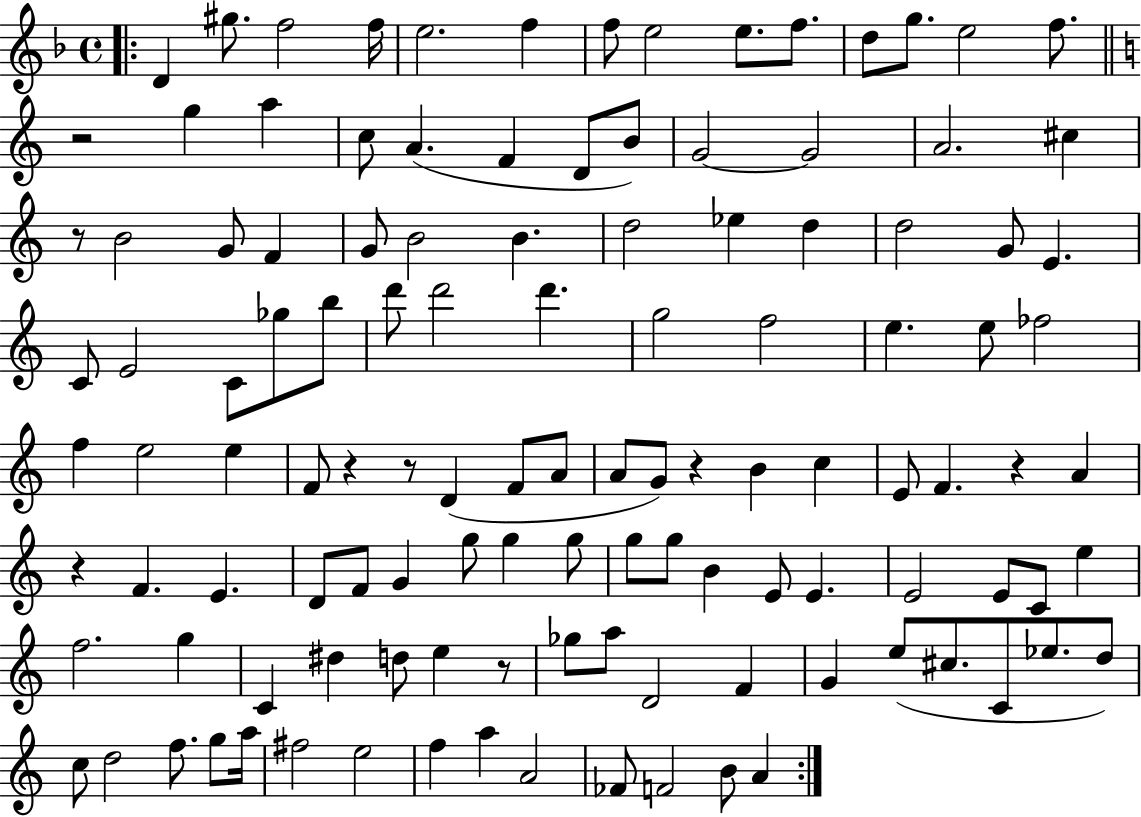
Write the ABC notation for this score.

X:1
T:
M:C
L:1/8
K:F
|: D2 ^g3/2 f4 f/2 | e6 f2 | f e4 e3/2 f3/2 | d g3/2 e4 f3/2 ||
K:C
z4 g2 a2 | c (A3 F2 D B) | G4- G4 | A6 ^c2 |
z B4 G F2 | G B4 B3 | d4 _e2 d2 | d4 G E3 |
C E4 C _g b | d' d'4 d'3 | g4 f4 | e3 e _f4 |
f2 e4 e2 | F z2 z (D2 F A | A G) z2 B2 c2 | E F3 z2 A2 |
z2 F3 E3 | D F G2 g g2 g | g g B2 E E3 | E4 E C e2 |
f6 g2 | C2 ^d2 =d e2 z | _g a D4 F2 | G2 (e ^c3/2 =C _e3/2 d) |
c d4 f3/2 g a/2 | ^f4 e4 | f2 a2 A4 | _F =F4 B A2 :|